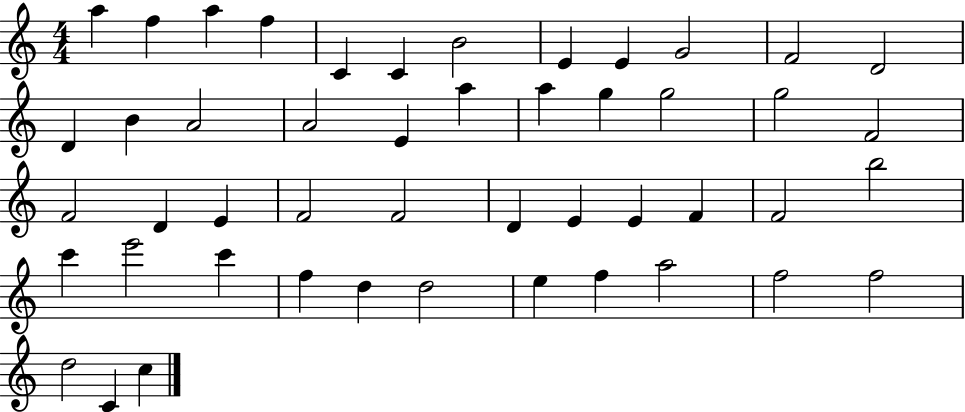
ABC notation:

X:1
T:
M:4/4
L:1/8
K:C
a2 f2 a2 f2 | C2 C2 B4 | E2 E2 G4 | F4 D4 |
D2 B2 A4 | A4 E2 a2 | a2 g2 g4 | g4 F4 |
F4 D2 E2 | F4 F4 | D2 E2 E2 F2 | F4 b4 |
c'2 e'4 c'2 | f2 d2 d4 | e2 f2 a4 | f4 f4 |
d4 C2 c2 |]